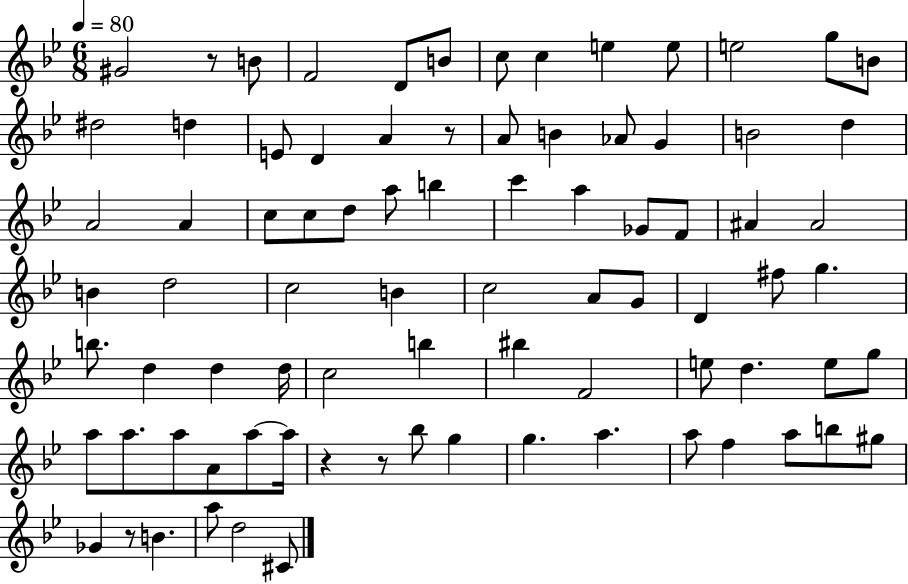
X:1
T:
M:6/8
L:1/8
Q:1/4=80
K:Bb
^G4 z =B | F4 D =B | c c2 =e2 =e | =e4 g =B |
^d4 =d2 | =E D2 A2 z | A =B2 _A G2 | =B4 d2 |
A4 A2 | c c d a =b2 | c'2 a2 _G F | ^A2 ^A4 |
=B2 d4 | c4 =B2 | c4 A G | D2 ^f g3 |
=b3/2 d2 d2 d/2 | c4 =b2 | ^b2 F4 | =e d3 =e g |
a a3/2 a A a- a/2 | z2 z b g2 | g3 a3 | a f2 a =b ^g |
_G2 z =B3 | a d4 ^C |]